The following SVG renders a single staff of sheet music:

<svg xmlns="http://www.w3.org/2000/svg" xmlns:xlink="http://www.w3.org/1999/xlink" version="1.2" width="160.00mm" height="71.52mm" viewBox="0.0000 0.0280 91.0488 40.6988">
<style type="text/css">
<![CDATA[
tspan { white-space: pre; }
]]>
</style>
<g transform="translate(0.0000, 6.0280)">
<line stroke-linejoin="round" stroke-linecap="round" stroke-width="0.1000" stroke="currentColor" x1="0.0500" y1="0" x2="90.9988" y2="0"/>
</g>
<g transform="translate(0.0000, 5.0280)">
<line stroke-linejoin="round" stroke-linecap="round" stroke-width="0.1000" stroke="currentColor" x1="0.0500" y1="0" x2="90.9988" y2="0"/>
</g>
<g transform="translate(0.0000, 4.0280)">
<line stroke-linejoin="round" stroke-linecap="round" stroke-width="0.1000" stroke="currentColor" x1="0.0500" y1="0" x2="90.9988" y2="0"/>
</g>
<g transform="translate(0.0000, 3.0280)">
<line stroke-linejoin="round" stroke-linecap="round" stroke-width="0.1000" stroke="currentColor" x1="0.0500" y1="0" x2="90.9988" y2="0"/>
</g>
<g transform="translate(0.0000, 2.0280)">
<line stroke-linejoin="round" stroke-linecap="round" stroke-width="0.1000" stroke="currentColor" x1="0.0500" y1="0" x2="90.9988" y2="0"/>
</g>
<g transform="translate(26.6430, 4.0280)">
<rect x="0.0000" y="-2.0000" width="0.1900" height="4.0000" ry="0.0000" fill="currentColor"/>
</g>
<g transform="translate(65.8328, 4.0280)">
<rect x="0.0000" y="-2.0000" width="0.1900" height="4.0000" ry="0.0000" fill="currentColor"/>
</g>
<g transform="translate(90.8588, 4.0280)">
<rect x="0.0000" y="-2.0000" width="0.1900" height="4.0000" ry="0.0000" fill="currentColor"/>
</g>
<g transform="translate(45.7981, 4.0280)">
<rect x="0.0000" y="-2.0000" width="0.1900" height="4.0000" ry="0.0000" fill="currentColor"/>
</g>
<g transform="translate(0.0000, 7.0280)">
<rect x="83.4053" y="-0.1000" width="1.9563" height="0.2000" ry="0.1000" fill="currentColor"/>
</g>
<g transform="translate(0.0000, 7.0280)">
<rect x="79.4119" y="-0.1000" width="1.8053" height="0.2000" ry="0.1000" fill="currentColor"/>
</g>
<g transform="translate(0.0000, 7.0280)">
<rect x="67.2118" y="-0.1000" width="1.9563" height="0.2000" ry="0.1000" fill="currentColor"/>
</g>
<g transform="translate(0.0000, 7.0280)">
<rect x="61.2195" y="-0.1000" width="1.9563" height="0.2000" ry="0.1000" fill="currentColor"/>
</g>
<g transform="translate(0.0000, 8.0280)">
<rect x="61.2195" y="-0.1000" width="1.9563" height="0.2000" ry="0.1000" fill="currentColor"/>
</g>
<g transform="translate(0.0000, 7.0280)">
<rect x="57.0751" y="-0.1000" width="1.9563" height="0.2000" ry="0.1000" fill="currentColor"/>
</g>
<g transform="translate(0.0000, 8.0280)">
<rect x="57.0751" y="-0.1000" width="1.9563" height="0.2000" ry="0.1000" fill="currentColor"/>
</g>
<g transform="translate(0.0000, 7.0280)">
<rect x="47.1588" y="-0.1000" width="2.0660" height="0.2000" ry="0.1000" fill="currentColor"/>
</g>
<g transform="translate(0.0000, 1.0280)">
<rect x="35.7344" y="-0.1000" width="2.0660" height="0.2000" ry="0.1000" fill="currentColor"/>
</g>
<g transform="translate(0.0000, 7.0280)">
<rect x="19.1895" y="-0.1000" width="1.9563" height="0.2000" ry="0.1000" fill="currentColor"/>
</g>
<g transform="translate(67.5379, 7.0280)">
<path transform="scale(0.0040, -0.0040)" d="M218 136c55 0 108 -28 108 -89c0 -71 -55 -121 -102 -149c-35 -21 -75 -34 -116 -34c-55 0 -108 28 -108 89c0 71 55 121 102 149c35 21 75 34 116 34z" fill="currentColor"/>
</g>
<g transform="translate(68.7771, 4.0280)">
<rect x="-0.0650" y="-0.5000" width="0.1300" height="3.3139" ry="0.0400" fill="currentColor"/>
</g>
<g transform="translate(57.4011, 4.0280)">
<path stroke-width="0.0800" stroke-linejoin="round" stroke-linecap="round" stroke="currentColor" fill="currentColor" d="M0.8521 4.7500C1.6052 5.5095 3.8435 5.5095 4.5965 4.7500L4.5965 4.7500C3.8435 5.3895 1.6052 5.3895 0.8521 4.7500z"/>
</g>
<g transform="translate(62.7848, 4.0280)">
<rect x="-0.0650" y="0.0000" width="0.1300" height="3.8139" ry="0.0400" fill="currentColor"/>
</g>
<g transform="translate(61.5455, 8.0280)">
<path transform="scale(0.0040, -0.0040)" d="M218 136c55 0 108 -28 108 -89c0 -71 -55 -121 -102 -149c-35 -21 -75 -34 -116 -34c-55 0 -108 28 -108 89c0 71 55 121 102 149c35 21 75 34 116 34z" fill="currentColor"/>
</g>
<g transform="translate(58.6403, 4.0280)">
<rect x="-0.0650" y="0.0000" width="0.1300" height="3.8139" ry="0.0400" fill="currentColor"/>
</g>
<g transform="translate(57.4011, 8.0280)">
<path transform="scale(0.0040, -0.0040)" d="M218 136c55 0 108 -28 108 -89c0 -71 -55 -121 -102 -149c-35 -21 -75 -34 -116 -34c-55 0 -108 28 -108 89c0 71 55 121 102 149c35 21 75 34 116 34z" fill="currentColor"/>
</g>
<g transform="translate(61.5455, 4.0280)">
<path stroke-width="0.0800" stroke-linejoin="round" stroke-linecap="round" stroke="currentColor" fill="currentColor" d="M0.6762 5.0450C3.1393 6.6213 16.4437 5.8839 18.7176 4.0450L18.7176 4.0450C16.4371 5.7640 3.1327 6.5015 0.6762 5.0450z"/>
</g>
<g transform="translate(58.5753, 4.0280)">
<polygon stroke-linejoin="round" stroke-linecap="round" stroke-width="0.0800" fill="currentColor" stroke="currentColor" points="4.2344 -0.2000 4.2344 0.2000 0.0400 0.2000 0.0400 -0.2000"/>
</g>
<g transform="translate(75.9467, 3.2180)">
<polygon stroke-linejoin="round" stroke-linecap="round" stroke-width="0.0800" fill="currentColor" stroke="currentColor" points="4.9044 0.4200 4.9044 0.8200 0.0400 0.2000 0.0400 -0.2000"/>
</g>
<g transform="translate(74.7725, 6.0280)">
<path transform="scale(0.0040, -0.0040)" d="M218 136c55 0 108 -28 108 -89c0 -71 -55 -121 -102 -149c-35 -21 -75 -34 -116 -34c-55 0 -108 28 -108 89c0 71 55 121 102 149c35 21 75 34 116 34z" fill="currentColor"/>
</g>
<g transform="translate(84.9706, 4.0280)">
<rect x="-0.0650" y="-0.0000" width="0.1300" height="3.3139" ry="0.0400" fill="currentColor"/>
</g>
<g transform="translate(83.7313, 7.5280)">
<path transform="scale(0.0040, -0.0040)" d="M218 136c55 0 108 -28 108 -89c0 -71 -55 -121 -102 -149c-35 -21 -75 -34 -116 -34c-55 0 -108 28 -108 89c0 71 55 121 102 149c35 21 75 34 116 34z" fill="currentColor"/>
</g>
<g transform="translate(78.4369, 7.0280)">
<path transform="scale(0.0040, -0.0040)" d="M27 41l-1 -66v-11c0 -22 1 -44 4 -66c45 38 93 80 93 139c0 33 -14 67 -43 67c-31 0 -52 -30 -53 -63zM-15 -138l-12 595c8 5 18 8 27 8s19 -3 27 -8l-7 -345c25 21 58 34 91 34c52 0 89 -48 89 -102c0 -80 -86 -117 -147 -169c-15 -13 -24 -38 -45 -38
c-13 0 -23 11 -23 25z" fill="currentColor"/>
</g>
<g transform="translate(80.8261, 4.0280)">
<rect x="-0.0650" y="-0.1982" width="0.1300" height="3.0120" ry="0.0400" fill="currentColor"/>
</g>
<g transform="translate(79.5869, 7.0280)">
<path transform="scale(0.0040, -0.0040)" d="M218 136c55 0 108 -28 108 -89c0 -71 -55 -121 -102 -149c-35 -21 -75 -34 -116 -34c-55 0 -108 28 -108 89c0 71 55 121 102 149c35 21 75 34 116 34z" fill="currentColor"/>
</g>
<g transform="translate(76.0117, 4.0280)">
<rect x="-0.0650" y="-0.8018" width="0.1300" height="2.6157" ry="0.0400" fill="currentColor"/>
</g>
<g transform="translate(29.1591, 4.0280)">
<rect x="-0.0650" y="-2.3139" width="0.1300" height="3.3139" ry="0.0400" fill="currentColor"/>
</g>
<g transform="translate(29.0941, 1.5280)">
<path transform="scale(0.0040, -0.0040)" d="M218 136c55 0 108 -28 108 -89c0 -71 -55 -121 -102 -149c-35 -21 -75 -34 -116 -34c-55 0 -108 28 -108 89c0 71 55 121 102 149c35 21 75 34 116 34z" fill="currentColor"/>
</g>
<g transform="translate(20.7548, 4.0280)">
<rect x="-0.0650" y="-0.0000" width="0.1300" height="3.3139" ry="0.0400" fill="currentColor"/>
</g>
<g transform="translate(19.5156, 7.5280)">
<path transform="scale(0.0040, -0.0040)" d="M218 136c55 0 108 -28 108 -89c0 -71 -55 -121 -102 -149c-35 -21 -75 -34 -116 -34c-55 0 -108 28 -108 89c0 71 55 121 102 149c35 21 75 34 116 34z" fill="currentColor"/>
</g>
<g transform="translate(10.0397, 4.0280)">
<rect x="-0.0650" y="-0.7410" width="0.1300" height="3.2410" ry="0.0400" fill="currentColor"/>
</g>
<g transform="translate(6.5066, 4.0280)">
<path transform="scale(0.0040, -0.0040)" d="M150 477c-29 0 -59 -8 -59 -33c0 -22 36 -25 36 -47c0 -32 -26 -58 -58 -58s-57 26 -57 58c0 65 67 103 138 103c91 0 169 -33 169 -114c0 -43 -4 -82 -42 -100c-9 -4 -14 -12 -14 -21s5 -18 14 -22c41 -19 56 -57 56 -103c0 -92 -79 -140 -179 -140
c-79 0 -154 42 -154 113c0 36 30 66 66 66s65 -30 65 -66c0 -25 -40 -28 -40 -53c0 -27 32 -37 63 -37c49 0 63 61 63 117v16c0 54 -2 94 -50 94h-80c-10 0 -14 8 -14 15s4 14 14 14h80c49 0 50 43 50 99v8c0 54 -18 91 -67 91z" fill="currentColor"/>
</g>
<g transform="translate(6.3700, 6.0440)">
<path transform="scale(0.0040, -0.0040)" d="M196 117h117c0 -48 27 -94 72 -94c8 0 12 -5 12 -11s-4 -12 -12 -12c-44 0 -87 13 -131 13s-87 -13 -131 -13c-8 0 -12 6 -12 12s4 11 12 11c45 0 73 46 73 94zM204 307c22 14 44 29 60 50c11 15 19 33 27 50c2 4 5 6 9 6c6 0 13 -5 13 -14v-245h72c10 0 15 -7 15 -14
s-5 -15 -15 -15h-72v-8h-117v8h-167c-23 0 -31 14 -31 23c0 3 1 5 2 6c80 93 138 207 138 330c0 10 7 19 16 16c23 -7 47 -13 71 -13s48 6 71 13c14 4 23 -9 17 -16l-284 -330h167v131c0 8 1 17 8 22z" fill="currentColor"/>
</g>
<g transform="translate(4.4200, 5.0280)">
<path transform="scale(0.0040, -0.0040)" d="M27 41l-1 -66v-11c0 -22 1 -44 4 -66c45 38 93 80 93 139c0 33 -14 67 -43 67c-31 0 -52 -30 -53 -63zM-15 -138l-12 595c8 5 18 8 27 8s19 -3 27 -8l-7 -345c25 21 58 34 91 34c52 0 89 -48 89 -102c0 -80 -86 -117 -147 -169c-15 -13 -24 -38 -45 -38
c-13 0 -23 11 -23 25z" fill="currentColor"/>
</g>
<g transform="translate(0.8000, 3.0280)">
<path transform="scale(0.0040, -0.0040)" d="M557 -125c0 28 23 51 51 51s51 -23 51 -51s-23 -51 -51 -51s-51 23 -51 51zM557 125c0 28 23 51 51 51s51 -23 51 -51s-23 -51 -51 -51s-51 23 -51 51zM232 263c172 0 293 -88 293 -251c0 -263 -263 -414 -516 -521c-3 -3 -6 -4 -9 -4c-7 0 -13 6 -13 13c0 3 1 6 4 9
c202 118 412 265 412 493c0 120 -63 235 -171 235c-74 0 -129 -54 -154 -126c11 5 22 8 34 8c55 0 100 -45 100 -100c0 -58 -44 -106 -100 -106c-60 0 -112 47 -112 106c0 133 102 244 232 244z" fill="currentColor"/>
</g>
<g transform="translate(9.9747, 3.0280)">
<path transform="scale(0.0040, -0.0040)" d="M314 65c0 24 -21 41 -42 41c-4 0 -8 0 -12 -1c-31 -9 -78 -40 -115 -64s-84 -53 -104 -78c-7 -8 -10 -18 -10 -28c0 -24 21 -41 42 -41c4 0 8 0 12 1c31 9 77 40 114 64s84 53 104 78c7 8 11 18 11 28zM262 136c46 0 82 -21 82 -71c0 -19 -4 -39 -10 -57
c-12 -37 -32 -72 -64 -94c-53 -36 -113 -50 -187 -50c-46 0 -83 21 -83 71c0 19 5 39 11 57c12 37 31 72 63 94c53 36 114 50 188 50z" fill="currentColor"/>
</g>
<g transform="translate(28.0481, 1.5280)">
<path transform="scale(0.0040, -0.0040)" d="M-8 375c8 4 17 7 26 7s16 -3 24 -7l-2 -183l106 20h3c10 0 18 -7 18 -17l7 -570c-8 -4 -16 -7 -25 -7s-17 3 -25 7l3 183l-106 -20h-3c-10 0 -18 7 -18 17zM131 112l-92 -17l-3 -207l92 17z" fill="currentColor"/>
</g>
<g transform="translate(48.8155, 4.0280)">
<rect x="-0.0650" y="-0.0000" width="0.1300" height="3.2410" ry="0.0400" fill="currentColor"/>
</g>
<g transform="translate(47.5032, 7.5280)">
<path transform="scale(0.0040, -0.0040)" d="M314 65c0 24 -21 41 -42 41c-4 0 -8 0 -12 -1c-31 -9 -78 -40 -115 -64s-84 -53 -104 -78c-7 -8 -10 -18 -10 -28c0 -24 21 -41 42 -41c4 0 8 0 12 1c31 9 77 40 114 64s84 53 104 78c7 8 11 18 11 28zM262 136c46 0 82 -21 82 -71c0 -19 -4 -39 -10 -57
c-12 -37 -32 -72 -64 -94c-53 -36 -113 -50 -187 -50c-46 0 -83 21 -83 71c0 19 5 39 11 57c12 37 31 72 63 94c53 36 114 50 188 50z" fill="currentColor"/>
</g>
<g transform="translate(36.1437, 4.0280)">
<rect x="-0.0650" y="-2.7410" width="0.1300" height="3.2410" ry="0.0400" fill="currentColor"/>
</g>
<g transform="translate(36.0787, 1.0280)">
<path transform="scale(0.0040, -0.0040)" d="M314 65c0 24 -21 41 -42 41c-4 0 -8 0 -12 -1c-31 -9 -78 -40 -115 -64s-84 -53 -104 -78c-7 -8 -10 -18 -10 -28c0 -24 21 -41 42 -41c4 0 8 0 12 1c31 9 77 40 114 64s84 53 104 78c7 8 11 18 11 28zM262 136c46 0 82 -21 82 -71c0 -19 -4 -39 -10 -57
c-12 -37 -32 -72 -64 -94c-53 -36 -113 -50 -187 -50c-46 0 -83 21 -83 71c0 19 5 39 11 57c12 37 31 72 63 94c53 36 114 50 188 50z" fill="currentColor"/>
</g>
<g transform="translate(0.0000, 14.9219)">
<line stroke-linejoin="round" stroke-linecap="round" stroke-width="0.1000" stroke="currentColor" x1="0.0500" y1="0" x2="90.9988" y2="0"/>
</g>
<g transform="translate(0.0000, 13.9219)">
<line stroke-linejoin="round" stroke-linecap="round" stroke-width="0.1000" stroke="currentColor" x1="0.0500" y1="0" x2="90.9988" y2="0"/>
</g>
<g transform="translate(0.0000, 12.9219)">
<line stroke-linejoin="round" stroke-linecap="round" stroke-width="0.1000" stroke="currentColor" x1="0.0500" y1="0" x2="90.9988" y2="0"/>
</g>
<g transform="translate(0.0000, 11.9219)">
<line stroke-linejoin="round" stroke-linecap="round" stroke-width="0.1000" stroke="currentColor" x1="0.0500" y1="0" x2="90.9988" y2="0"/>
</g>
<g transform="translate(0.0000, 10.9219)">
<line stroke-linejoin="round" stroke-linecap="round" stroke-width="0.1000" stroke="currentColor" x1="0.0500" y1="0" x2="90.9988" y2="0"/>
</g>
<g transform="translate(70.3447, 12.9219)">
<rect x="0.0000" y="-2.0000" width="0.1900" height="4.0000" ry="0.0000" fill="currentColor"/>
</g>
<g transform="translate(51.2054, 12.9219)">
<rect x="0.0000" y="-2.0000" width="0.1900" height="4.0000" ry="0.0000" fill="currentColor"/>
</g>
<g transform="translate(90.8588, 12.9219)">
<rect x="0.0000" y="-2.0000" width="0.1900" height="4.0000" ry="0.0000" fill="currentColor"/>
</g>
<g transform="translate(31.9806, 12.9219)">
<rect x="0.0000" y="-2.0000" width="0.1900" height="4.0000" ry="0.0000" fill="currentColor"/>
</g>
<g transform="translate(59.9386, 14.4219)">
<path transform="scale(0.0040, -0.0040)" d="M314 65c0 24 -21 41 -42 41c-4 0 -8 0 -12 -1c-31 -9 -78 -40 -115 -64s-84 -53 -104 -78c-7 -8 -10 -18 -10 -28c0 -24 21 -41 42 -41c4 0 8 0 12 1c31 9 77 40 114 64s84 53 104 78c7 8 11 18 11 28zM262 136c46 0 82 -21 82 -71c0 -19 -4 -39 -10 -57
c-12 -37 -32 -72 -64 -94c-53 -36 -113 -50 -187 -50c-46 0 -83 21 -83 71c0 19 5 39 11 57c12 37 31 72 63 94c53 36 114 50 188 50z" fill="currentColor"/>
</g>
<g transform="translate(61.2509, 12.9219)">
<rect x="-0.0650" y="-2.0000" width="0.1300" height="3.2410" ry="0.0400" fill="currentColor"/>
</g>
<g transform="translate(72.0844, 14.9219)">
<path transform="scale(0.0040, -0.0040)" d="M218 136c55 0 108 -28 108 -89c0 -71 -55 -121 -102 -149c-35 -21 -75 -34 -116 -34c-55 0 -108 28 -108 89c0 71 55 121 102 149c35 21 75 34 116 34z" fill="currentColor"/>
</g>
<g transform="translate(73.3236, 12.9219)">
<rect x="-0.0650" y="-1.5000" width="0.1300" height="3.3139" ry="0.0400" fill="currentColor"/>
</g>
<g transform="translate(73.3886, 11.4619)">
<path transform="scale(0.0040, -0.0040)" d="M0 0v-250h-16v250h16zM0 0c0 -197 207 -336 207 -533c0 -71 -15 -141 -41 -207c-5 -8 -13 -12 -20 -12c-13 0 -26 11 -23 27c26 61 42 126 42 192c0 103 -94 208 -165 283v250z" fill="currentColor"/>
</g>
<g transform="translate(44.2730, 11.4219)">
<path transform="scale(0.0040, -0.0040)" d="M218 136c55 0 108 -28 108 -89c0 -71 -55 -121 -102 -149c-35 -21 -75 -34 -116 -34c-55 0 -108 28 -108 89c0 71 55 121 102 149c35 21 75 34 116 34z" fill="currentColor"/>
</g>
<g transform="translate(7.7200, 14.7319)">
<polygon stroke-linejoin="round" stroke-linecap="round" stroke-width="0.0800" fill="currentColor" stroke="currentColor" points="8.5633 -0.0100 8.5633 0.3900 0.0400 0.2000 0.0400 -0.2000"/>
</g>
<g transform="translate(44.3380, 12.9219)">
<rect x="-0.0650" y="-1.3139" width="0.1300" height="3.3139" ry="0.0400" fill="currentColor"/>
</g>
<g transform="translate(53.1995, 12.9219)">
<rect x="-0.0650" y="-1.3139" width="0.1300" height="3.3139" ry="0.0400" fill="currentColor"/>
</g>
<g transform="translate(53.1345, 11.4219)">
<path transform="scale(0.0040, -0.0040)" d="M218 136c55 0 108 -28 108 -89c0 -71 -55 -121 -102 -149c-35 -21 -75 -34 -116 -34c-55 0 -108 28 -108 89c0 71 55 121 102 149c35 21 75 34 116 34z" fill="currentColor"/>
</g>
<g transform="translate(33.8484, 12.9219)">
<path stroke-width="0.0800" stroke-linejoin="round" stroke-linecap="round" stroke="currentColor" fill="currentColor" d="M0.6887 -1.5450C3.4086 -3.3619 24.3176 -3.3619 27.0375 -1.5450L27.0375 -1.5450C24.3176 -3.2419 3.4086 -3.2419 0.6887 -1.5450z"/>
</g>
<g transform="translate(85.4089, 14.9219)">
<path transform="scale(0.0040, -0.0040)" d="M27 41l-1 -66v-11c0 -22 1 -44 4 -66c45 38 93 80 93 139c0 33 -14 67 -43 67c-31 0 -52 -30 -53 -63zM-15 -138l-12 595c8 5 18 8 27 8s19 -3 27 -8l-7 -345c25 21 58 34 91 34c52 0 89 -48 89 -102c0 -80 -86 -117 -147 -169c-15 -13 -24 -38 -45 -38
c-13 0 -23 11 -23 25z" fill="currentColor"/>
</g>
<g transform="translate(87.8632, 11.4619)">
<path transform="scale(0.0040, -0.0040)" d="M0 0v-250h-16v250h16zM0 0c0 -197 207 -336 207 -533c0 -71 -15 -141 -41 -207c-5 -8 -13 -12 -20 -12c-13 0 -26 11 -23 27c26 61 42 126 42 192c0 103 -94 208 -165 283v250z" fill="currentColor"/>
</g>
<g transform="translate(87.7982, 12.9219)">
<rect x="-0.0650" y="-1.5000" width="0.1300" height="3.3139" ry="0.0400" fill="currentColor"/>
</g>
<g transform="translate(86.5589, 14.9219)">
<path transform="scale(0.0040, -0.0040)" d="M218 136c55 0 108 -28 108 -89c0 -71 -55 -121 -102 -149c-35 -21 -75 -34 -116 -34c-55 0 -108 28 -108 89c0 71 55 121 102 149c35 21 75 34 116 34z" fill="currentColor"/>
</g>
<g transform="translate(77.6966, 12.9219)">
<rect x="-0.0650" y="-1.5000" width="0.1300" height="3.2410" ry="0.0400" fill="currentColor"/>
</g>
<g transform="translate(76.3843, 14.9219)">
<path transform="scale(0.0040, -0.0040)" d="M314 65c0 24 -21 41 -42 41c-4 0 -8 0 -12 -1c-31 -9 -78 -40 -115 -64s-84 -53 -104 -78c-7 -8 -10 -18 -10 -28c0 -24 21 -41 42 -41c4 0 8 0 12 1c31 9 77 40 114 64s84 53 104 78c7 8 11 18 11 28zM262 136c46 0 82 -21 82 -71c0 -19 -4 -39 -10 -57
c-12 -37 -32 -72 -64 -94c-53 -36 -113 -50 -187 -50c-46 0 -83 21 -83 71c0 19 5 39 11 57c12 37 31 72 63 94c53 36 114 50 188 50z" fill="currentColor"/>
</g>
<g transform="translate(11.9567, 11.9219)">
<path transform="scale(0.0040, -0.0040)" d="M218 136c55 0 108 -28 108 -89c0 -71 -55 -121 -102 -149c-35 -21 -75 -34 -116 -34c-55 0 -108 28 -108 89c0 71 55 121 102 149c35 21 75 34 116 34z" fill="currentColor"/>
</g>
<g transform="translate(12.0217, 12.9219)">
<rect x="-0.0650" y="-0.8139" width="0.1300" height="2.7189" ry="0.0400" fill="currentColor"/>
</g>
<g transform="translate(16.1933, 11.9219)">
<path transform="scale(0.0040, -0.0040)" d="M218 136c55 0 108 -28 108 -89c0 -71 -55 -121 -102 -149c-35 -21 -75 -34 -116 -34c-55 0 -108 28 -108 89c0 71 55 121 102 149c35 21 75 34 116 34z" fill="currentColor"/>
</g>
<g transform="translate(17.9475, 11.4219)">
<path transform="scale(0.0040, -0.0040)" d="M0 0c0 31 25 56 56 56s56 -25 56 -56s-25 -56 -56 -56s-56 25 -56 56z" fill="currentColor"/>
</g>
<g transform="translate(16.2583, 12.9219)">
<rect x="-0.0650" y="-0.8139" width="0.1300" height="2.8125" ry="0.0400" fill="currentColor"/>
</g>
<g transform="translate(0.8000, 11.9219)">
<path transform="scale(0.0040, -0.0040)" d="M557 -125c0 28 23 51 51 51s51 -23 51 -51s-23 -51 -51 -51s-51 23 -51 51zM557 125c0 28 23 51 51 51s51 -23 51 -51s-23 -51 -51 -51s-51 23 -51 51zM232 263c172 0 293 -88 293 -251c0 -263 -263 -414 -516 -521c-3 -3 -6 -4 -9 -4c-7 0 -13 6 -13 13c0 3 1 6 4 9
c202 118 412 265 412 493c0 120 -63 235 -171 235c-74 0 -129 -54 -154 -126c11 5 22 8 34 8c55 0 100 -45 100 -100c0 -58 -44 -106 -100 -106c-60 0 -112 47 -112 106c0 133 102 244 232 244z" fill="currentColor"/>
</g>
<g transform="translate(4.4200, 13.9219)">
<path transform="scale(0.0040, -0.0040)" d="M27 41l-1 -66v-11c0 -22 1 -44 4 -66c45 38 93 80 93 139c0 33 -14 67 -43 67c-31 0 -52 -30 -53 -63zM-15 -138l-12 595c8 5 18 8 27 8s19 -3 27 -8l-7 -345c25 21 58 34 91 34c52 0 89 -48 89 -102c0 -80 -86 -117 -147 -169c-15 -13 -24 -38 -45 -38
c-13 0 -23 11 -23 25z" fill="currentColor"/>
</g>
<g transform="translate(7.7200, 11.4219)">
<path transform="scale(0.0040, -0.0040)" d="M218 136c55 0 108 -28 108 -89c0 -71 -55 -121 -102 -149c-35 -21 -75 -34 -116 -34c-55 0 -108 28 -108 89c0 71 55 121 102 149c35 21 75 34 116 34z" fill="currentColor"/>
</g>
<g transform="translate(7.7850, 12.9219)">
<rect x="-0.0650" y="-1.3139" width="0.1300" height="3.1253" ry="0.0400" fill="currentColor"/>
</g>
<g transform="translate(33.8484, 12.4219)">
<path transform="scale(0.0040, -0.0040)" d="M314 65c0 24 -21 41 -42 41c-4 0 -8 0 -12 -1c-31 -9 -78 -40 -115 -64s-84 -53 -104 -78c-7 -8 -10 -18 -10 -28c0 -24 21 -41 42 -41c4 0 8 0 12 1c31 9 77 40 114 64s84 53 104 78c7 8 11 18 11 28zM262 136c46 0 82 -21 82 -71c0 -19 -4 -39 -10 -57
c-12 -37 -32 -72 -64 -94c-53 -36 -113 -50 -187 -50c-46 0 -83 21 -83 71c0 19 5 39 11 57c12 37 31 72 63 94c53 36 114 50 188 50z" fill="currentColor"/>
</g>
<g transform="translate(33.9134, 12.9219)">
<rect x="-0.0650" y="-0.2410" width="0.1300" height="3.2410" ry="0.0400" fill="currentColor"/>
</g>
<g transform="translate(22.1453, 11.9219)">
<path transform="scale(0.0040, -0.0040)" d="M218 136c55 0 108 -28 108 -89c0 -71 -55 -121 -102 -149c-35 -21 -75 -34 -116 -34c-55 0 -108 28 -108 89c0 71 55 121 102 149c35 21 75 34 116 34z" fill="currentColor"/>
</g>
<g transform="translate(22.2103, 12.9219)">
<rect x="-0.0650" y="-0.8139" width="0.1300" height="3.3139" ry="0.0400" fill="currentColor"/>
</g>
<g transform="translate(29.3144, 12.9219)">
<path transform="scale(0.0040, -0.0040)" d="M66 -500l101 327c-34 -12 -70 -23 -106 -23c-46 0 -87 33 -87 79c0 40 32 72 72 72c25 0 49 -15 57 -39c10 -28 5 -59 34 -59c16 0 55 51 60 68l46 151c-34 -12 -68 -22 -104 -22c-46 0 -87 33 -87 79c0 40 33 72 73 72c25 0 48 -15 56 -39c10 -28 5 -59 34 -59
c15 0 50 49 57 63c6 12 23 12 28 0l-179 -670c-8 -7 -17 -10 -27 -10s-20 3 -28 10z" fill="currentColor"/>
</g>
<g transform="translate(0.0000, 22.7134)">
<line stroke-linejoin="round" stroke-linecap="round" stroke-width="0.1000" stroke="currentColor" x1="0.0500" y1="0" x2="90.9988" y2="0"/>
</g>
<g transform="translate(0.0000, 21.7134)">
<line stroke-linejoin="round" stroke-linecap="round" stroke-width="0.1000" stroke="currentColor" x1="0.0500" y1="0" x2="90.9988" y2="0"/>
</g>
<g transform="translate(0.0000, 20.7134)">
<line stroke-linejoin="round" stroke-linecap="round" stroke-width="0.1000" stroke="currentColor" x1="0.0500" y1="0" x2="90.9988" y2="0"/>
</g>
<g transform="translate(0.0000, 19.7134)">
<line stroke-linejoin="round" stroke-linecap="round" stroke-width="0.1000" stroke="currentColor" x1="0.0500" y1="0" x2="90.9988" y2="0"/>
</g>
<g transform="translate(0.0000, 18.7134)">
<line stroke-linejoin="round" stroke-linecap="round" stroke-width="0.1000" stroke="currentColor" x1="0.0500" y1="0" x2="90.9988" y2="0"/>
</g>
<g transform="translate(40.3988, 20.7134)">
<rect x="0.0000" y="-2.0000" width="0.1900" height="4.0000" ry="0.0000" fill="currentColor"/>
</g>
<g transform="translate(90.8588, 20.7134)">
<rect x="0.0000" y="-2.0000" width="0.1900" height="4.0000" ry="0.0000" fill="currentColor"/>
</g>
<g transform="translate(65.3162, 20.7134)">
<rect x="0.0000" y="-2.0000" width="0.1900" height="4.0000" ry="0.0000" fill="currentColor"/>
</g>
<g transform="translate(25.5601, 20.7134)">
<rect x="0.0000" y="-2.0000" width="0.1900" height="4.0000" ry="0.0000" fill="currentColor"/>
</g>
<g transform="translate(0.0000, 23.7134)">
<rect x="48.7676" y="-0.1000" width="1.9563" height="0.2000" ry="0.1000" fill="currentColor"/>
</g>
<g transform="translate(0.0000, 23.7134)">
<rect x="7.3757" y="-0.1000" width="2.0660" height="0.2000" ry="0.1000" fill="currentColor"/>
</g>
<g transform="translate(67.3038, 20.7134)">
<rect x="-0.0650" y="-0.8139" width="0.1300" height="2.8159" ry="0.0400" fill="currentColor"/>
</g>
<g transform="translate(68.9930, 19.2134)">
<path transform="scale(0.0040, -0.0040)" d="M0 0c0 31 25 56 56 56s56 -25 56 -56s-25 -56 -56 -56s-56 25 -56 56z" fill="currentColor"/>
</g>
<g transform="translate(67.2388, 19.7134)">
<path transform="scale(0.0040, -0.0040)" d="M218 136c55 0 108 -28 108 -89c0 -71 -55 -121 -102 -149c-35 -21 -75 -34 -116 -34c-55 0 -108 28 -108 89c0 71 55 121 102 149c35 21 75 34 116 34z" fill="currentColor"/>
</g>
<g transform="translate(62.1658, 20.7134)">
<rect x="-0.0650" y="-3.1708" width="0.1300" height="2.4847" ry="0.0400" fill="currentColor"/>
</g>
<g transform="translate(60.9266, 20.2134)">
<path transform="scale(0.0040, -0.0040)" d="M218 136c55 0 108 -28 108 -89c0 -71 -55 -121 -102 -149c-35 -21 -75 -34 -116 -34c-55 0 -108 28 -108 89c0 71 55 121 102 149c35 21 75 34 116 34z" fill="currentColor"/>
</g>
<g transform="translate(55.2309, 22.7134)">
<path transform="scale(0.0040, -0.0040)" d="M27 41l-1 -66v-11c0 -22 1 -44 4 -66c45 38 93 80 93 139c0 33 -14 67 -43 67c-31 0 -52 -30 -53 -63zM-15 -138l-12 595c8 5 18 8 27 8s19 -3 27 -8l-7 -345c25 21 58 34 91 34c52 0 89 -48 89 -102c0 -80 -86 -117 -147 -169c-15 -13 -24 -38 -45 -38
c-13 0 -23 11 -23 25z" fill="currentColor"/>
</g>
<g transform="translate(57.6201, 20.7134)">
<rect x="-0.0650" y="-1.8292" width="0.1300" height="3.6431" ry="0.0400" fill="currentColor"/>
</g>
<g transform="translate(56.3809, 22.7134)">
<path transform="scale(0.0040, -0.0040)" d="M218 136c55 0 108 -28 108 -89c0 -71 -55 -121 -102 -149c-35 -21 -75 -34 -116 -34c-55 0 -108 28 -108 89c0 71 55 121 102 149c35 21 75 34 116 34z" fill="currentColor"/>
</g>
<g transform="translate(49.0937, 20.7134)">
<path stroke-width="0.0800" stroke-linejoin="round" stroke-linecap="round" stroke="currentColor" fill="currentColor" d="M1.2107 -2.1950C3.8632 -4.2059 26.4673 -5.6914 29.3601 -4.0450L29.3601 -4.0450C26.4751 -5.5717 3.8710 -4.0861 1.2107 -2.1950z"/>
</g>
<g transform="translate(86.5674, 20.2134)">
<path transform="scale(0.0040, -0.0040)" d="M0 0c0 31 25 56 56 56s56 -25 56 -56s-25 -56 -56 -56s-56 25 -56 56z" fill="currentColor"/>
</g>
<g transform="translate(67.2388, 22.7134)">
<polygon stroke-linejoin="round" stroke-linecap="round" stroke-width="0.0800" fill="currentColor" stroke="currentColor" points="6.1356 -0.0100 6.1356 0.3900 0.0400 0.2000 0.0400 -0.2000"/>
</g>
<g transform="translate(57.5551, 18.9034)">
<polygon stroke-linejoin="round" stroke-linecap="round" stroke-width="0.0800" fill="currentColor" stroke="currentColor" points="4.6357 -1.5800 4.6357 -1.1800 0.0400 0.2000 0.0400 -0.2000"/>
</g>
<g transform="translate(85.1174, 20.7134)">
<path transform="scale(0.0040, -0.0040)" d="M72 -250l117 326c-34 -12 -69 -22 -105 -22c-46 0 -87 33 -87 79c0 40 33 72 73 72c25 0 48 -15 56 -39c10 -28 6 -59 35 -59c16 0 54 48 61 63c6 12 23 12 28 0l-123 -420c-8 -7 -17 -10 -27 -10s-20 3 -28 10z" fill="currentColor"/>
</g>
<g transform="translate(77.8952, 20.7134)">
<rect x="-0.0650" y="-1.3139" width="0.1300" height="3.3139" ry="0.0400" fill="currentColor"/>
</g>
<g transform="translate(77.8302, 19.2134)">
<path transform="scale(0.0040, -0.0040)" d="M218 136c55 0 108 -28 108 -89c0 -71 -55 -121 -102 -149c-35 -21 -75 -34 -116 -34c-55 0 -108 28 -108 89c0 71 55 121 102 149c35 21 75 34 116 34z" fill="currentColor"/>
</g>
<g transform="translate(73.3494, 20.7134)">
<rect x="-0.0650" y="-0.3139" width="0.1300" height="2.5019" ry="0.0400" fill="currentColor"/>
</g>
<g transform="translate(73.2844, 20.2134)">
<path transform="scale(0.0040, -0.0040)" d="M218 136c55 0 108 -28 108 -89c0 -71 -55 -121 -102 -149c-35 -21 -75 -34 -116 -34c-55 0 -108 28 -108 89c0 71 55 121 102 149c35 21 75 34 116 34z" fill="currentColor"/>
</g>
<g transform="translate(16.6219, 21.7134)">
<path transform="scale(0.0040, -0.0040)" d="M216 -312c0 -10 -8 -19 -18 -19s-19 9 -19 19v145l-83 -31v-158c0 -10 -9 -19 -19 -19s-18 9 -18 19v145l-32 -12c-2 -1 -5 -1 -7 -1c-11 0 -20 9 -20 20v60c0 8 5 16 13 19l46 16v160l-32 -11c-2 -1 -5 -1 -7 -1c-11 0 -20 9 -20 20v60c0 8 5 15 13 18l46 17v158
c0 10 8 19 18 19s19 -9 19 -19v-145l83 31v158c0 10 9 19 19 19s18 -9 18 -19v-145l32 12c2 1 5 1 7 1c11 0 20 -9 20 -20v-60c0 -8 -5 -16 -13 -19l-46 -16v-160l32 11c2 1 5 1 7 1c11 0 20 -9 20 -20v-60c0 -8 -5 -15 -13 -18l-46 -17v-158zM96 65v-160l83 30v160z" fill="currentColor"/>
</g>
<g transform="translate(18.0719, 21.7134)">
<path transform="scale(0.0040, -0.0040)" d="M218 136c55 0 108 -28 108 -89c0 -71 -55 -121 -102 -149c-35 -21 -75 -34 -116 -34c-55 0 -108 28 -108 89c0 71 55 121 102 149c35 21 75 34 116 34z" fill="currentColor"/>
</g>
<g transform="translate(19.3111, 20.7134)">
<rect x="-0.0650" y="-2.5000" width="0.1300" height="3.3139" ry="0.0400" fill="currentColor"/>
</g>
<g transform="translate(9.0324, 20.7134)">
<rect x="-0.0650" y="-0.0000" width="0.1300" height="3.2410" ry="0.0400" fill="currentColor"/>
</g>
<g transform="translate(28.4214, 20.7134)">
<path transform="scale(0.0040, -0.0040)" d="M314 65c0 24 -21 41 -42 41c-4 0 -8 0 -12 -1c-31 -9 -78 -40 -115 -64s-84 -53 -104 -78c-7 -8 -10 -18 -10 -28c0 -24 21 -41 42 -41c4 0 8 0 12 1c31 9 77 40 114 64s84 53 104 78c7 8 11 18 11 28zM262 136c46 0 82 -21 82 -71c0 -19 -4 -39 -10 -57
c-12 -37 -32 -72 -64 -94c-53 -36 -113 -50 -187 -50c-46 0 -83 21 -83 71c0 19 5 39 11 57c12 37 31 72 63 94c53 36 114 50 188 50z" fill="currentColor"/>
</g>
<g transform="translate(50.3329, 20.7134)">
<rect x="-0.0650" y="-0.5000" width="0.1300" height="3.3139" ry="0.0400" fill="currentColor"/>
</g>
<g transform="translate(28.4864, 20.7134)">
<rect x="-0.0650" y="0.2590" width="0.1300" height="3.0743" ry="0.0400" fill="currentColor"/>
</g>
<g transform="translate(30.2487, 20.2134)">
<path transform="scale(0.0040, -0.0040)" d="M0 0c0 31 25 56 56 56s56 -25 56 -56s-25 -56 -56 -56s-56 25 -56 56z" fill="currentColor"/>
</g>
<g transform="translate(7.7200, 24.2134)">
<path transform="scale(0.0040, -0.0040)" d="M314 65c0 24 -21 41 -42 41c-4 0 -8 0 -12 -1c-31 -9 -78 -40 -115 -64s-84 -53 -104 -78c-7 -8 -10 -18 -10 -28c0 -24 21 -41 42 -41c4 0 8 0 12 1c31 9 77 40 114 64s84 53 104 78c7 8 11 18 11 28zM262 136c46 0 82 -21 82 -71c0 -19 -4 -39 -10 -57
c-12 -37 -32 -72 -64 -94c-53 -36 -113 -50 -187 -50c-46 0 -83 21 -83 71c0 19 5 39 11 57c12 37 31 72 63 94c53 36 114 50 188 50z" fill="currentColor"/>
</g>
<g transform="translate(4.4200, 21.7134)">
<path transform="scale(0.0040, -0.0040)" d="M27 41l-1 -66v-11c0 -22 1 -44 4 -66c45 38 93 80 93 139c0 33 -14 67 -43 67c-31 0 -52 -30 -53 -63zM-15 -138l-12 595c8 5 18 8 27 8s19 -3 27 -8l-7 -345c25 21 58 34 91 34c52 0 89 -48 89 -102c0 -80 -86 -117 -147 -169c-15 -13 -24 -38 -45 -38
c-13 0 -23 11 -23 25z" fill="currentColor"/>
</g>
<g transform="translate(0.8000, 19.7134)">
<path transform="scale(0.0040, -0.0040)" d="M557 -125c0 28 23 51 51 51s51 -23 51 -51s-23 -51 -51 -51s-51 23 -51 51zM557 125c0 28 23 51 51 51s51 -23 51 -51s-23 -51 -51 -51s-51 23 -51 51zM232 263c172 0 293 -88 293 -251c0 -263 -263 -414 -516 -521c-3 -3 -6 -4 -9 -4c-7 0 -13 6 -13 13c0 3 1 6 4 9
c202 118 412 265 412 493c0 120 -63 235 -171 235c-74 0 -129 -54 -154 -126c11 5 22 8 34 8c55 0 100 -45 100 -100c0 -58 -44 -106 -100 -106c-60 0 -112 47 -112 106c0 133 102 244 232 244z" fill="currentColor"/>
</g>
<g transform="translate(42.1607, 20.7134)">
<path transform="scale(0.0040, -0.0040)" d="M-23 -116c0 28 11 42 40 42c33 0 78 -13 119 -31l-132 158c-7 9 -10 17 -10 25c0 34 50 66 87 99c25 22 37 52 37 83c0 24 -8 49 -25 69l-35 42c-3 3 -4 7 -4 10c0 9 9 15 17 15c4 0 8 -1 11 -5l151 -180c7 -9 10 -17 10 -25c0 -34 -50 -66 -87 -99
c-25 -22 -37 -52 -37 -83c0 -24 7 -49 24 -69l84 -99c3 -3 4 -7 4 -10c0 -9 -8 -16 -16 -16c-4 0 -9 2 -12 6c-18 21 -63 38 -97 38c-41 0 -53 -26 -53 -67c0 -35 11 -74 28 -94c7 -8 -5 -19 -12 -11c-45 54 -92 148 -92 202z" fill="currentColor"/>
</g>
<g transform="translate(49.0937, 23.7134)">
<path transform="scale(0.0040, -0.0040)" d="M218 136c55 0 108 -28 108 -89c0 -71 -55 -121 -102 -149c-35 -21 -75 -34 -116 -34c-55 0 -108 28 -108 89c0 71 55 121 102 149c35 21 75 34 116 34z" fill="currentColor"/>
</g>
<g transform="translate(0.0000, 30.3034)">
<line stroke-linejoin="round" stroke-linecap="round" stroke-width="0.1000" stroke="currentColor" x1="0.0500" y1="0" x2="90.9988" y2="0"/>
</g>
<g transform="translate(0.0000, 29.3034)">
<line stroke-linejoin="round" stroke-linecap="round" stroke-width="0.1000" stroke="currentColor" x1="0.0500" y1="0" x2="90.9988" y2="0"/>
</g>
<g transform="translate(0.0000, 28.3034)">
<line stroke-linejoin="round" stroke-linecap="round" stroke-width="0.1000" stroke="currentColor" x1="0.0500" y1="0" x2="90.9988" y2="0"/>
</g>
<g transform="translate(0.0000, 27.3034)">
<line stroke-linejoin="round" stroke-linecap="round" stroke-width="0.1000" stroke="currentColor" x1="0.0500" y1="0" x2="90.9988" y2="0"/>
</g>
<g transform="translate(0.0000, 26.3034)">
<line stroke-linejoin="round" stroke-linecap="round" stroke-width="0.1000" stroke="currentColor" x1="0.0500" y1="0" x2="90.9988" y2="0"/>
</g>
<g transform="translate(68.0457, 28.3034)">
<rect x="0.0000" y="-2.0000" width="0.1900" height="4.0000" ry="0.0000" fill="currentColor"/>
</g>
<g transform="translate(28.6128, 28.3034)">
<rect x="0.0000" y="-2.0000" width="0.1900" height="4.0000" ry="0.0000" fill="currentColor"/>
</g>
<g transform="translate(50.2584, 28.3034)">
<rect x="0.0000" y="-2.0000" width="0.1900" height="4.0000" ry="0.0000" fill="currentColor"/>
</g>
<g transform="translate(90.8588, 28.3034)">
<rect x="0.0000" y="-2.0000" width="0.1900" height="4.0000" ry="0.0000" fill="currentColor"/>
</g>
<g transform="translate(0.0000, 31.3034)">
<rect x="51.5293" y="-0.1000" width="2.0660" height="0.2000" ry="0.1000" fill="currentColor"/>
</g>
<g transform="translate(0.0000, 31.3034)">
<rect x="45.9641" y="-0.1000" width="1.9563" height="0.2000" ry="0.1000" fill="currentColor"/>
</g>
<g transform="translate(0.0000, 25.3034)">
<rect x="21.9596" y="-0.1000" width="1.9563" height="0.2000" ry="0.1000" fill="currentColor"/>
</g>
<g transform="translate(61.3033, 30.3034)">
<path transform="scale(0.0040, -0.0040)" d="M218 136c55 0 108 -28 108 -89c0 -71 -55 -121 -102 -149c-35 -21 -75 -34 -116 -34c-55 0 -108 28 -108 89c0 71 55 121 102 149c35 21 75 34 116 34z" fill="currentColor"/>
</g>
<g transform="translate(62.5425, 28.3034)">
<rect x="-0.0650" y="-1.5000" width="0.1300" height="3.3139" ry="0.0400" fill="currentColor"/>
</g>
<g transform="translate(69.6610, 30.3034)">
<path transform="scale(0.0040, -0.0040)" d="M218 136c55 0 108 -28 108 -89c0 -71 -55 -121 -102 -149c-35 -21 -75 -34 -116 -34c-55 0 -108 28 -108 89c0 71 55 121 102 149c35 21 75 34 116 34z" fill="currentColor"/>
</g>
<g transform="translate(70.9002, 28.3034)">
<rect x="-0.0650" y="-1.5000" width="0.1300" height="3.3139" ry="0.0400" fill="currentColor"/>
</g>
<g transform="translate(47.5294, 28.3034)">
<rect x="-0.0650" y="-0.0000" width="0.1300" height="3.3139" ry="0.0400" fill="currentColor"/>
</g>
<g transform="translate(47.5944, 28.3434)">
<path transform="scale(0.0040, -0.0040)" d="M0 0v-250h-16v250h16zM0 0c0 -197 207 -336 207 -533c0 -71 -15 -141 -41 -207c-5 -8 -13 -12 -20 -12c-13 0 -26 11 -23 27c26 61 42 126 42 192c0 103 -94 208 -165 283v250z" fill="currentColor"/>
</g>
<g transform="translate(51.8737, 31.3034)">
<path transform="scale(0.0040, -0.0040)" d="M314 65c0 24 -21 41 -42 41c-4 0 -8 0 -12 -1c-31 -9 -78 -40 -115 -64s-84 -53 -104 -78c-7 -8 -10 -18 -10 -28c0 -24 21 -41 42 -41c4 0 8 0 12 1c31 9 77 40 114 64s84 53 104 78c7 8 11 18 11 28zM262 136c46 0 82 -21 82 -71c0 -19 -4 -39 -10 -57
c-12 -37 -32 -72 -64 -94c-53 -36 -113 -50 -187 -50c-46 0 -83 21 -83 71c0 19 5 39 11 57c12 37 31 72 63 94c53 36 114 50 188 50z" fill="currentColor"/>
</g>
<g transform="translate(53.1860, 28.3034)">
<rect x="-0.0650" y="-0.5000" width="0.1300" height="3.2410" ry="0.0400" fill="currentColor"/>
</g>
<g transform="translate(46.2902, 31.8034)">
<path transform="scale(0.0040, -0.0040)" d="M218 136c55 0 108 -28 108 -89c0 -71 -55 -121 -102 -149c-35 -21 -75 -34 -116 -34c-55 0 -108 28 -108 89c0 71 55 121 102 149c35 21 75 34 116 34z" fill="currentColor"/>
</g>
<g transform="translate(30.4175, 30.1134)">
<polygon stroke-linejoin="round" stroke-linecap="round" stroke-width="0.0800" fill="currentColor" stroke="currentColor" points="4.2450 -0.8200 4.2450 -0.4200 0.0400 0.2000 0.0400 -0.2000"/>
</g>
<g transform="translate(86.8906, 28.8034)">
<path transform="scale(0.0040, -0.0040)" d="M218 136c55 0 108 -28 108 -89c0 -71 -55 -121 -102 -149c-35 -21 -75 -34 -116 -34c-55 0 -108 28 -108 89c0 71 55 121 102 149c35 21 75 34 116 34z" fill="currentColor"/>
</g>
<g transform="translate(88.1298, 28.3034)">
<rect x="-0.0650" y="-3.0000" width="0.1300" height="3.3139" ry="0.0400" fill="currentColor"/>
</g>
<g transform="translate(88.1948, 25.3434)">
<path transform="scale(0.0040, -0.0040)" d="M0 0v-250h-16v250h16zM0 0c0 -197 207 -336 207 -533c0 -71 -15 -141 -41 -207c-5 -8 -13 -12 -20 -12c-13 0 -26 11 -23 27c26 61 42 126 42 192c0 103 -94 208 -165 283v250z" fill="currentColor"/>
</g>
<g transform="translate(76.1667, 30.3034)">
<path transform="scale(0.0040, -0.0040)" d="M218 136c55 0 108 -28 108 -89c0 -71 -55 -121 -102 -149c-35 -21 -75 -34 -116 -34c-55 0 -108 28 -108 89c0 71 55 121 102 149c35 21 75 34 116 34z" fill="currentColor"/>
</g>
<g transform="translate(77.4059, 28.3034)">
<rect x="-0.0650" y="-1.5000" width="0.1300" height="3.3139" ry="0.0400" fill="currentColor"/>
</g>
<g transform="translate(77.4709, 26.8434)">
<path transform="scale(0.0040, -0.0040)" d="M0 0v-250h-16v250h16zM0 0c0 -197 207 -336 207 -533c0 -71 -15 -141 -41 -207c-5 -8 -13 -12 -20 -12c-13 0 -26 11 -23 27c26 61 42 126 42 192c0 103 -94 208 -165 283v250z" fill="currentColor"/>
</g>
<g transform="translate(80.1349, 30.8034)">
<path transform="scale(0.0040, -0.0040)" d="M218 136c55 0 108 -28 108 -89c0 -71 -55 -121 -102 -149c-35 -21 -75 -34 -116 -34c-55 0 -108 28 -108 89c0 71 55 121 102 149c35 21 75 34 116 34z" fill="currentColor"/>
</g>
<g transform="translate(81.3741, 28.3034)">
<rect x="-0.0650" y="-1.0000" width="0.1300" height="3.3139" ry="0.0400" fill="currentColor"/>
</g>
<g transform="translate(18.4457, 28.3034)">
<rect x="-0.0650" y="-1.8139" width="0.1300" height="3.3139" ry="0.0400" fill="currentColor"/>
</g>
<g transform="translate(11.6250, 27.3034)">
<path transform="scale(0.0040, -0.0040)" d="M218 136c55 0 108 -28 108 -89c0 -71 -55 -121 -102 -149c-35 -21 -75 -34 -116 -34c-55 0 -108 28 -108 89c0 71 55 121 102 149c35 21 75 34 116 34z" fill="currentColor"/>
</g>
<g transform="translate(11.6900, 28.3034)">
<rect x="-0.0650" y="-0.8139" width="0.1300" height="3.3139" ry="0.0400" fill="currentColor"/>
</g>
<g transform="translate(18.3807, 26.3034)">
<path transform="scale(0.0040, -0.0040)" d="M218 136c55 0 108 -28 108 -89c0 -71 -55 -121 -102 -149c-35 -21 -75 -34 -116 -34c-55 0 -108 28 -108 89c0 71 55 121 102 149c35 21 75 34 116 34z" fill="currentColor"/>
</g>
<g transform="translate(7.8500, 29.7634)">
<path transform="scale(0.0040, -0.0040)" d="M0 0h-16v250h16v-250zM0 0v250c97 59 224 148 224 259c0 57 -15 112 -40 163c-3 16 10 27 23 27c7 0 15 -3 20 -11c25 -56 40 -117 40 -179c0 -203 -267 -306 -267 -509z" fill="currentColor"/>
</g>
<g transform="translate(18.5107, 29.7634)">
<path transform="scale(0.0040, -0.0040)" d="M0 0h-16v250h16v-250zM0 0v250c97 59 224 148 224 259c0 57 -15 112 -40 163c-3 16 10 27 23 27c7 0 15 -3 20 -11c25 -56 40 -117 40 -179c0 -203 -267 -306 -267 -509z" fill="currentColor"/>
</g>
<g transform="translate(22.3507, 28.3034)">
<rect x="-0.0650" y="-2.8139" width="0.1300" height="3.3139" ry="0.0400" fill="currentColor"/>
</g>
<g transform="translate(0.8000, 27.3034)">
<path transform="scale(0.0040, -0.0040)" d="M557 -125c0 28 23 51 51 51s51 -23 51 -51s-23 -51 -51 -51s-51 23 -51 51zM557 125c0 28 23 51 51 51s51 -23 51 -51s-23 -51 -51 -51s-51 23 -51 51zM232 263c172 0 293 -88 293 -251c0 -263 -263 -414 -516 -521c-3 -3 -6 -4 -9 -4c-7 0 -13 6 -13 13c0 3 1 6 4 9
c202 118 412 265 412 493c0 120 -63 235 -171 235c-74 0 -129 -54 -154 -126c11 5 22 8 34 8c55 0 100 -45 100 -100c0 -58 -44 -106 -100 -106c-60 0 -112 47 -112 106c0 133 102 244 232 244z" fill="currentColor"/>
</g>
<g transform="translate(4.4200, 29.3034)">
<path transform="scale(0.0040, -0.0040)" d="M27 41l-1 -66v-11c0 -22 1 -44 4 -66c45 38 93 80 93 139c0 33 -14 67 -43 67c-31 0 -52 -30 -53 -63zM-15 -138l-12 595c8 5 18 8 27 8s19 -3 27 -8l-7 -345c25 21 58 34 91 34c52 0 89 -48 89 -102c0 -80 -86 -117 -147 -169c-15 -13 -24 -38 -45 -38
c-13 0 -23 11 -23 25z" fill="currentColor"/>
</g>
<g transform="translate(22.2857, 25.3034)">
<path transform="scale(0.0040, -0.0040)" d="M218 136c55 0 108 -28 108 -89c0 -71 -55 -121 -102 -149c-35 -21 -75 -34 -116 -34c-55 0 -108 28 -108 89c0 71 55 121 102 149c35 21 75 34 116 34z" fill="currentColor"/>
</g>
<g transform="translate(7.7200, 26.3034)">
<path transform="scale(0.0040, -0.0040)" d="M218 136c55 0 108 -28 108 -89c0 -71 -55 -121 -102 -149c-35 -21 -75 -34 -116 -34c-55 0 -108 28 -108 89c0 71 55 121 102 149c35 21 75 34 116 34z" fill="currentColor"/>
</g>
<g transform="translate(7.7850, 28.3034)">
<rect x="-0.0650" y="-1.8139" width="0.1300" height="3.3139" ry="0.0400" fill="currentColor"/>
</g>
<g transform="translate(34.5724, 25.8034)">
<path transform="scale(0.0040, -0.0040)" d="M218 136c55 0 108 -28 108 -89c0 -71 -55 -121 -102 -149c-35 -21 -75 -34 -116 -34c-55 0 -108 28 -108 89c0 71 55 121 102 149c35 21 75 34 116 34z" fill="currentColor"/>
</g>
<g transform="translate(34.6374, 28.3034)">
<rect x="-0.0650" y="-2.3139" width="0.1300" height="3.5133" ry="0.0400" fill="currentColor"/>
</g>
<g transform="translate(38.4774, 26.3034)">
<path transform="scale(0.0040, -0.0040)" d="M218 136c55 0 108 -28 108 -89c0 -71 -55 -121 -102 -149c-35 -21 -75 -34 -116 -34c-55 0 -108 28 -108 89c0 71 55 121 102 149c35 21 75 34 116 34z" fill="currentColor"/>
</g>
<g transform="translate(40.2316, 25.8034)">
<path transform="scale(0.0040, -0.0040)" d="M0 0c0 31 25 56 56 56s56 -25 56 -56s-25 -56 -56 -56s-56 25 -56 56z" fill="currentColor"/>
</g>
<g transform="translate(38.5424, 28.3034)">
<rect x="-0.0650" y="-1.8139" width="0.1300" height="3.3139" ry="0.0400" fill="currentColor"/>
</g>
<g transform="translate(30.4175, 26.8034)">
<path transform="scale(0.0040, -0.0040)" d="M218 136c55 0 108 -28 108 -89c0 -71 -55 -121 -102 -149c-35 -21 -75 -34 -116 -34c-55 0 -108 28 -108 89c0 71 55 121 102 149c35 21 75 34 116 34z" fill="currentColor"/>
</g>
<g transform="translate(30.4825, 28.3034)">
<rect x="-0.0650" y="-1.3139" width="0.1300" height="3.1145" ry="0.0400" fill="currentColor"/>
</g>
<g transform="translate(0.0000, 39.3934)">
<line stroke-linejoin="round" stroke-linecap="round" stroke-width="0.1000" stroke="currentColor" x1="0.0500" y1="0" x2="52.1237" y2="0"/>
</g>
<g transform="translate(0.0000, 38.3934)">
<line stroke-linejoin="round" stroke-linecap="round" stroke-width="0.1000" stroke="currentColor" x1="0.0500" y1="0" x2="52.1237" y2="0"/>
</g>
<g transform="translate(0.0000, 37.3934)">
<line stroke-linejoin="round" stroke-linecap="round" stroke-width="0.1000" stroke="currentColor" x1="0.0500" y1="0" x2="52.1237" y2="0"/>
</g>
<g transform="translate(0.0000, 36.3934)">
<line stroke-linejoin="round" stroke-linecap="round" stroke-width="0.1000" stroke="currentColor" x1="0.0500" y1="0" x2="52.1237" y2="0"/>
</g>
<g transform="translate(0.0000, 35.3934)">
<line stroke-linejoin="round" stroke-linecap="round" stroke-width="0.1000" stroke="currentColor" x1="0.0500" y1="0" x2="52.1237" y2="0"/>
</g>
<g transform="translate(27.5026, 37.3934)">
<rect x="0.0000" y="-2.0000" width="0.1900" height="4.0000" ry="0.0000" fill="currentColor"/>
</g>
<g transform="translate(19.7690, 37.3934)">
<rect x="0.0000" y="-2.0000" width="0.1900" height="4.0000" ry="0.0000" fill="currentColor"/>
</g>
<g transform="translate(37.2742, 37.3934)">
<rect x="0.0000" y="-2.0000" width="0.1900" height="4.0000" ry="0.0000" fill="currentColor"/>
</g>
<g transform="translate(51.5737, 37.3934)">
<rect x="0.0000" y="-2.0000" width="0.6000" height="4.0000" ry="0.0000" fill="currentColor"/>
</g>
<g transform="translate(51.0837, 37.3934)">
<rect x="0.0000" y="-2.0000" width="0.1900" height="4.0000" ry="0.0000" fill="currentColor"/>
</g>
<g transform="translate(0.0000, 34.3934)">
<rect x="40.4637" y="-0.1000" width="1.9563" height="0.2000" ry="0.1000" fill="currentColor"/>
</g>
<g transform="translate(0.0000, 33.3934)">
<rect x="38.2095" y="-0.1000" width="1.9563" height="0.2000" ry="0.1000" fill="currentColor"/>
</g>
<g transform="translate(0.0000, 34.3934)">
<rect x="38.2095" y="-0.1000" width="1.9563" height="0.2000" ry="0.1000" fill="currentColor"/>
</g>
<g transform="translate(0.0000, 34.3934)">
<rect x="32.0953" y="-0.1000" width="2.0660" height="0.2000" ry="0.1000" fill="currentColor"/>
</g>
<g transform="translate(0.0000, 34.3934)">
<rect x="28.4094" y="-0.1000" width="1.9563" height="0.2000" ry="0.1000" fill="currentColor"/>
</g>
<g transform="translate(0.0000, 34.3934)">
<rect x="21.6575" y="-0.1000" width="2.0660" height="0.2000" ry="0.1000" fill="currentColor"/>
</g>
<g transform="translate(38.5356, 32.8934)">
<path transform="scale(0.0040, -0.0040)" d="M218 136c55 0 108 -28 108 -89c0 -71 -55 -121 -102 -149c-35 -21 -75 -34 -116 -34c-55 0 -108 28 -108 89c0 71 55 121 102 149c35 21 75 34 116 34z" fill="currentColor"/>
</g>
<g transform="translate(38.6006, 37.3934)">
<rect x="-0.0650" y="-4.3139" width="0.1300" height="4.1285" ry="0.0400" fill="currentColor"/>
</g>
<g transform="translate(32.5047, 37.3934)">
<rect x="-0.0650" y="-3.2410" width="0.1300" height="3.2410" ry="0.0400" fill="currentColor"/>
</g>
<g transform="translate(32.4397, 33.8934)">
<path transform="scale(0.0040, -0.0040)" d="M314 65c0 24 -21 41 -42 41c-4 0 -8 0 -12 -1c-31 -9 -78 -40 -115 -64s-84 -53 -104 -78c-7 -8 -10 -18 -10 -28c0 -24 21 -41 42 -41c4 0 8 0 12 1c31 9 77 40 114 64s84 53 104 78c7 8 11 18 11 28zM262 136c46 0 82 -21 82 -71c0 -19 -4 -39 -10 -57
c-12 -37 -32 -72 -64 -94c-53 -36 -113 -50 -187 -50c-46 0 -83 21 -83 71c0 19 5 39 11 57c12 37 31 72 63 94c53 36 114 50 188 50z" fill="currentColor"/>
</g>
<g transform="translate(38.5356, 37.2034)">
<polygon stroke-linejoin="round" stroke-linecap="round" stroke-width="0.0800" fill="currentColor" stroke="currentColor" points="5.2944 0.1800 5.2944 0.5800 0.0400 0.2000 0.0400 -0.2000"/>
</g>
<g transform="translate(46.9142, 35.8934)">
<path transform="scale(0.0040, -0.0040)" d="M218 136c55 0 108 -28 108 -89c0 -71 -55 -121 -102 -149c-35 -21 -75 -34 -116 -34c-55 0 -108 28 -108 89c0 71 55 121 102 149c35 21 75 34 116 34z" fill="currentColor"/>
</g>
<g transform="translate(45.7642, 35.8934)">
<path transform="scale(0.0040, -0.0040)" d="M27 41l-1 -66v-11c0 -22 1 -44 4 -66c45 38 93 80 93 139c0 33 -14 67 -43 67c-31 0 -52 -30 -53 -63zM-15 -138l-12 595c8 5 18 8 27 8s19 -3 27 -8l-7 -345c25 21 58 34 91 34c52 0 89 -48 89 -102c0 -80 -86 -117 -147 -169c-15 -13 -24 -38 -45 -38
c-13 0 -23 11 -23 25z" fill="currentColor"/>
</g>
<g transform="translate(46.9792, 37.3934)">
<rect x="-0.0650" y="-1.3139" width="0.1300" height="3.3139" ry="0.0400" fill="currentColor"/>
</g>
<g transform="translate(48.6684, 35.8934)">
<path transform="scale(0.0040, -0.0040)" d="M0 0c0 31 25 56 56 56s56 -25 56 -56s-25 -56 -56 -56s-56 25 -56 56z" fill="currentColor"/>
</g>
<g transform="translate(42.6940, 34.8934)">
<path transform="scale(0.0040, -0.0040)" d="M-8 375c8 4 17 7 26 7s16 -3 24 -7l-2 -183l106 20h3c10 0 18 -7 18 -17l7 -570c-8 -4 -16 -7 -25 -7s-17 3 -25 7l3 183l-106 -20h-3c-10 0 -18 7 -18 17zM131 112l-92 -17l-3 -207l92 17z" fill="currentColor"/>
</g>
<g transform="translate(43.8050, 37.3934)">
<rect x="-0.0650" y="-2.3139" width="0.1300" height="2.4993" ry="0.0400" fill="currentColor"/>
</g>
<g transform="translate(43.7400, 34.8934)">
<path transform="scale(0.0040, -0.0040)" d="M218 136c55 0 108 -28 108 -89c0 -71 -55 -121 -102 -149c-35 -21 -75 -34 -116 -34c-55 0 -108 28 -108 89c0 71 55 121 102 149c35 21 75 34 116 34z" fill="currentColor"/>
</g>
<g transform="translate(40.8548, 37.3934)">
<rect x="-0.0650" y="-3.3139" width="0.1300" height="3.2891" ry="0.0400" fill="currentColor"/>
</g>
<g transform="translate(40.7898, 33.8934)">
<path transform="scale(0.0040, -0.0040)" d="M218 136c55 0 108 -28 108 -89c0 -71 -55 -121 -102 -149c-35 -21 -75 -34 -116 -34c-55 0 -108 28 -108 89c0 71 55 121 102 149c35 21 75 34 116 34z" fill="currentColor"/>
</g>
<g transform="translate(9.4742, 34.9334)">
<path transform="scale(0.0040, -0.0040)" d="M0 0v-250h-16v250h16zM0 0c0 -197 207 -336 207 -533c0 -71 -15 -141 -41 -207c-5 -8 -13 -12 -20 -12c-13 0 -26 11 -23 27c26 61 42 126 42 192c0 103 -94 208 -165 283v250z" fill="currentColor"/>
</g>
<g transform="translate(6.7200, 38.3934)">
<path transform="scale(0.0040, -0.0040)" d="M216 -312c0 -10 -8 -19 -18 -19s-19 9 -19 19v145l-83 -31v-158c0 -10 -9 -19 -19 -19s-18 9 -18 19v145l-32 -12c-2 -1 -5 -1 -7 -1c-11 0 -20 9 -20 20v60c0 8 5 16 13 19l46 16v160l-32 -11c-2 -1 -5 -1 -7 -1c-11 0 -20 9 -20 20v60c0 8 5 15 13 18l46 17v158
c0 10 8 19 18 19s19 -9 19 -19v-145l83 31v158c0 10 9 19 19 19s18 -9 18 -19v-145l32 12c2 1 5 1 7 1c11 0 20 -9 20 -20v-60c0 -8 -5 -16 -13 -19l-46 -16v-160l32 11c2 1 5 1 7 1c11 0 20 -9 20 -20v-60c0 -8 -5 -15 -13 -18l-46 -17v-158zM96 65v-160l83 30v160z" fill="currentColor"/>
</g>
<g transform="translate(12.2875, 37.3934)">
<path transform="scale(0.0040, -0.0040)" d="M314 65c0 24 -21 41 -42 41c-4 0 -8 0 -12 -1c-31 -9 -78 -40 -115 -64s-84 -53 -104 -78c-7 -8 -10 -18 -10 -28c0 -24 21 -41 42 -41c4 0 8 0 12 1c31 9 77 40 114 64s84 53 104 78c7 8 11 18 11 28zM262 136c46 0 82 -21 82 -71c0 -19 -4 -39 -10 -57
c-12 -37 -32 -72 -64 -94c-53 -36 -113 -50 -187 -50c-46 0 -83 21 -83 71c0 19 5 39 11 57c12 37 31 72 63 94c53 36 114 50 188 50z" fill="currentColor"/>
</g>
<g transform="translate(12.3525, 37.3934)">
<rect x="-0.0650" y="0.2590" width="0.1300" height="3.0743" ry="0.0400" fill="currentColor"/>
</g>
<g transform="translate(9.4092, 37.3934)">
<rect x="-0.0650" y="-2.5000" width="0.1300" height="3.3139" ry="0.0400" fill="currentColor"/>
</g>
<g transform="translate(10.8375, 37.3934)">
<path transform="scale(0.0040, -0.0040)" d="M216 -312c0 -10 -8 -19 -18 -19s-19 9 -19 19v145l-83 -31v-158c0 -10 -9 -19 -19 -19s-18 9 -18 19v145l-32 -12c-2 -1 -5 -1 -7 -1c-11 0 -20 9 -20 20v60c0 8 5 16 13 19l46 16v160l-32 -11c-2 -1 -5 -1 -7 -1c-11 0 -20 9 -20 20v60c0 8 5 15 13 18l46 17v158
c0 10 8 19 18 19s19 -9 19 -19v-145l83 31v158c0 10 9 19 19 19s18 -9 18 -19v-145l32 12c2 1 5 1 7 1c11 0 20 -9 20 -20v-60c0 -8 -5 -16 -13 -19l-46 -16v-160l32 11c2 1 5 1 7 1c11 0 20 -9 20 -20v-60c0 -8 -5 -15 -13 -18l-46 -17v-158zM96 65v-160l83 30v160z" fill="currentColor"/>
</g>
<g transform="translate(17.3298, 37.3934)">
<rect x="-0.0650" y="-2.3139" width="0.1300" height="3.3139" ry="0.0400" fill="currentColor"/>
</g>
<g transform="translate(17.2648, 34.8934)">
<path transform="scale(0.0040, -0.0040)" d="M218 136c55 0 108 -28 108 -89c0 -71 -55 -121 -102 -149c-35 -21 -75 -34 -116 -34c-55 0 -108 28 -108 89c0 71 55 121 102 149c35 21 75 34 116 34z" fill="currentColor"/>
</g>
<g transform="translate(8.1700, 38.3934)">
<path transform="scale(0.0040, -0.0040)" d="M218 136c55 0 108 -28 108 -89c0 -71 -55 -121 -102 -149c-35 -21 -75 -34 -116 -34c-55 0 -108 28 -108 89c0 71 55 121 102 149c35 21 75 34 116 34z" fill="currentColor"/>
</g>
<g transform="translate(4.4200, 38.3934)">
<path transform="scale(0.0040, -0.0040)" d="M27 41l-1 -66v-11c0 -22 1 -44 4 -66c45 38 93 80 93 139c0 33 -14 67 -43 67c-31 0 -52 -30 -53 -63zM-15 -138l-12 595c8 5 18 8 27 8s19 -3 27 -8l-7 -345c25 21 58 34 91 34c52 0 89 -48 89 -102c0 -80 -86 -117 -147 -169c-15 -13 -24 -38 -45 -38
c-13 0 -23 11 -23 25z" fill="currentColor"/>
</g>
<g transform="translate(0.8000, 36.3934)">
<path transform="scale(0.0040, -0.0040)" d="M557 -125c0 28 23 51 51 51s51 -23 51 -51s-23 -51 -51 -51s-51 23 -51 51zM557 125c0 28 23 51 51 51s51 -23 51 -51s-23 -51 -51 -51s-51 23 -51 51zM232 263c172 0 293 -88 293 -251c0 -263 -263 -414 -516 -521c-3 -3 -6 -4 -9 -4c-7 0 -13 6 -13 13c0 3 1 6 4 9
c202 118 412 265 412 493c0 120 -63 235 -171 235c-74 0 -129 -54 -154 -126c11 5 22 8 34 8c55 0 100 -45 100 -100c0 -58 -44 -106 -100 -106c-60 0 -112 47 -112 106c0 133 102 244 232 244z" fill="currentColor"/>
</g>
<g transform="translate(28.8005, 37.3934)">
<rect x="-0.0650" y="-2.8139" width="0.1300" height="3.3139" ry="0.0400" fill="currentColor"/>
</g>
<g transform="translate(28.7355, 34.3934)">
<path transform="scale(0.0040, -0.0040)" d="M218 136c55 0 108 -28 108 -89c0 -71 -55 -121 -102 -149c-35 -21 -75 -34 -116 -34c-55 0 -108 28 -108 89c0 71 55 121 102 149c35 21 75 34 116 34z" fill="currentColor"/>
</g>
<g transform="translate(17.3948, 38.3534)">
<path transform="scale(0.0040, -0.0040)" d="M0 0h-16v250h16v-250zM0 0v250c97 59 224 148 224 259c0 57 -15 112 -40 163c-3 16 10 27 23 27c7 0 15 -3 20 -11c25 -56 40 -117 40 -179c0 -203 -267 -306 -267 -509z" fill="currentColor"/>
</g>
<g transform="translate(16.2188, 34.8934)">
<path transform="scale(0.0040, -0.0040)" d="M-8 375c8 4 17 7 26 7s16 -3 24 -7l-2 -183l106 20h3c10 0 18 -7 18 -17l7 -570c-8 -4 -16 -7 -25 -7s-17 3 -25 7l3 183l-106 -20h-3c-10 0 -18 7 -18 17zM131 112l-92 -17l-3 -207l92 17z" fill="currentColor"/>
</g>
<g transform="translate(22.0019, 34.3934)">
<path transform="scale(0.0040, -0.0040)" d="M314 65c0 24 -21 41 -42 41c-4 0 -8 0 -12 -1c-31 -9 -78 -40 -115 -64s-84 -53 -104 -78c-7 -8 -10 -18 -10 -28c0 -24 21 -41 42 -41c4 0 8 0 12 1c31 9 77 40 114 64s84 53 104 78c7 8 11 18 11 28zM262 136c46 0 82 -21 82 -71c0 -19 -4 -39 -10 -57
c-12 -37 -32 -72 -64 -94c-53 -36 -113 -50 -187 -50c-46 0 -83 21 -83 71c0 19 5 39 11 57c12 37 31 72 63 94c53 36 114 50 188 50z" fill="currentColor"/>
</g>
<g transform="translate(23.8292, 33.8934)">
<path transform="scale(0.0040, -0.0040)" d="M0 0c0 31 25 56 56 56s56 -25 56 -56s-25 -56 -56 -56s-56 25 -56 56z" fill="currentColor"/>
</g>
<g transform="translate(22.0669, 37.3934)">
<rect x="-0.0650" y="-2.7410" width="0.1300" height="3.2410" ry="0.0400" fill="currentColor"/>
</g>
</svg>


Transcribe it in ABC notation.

X:1
T:
M:3/4
L:1/8
K:F clef=bass
F,4 D,,2 | =B,2 C4 | D,,4 C,,- (C,, | E,,2 G,, _E,,) D,,2 |
G, F, F,3/2 F,2 z/2 | (E,4 G,2 | G,2 A,,4) | G,, G,,4 _G,, |
D,,4 ^B,,2 | D,6 | z2 (E,,2 _G,, E, | F,3/2 E, G,2) z3/2 |
A, F,2 A, C2 | G, B, A,3 D,, | E,,4 G,,2 | G,,2 G,, F,,2 C, |
^B,, ^D,4 =B, | C6 | C2 D4 | F D =B, _G,3 |]